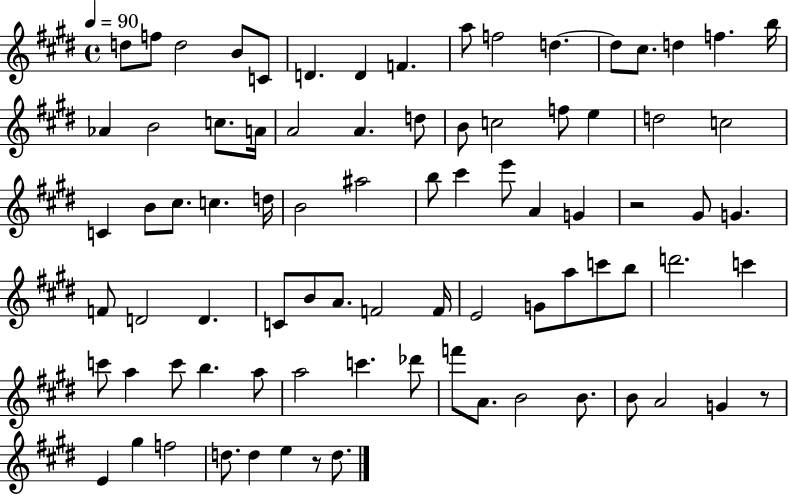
{
  \clef treble
  \time 4/4
  \defaultTimeSignature
  \key e \major
  \tempo 4 = 90
  d''8 f''8 d''2 b'8 c'8 | d'4. d'4 f'4. | a''8 f''2 d''4.~ | d''8 cis''8. d''4 f''4. b''16 | \break aes'4 b'2 c''8. a'16 | a'2 a'4. d''8 | b'8 c''2 f''8 e''4 | d''2 c''2 | \break c'4 b'8 cis''8. c''4. d''16 | b'2 ais''2 | b''8 cis'''4 e'''8 a'4 g'4 | r2 gis'8 g'4. | \break f'8 d'2 d'4. | c'8 b'8 a'8. f'2 f'16 | e'2 g'8 a''8 c'''8 b''8 | d'''2. c'''4 | \break c'''8 a''4 c'''8 b''4. a''8 | a''2 c'''4. des'''8 | f'''8 a'8. b'2 b'8. | b'8 a'2 g'4 r8 | \break e'4 gis''4 f''2 | d''8. d''4 e''4 r8 d''8. | \bar "|."
}